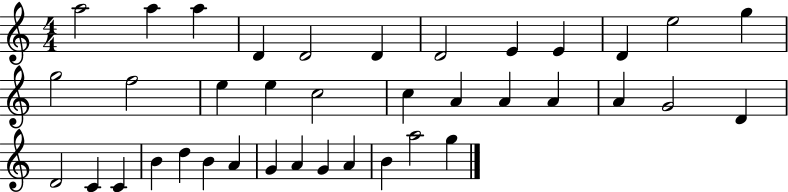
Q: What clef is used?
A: treble